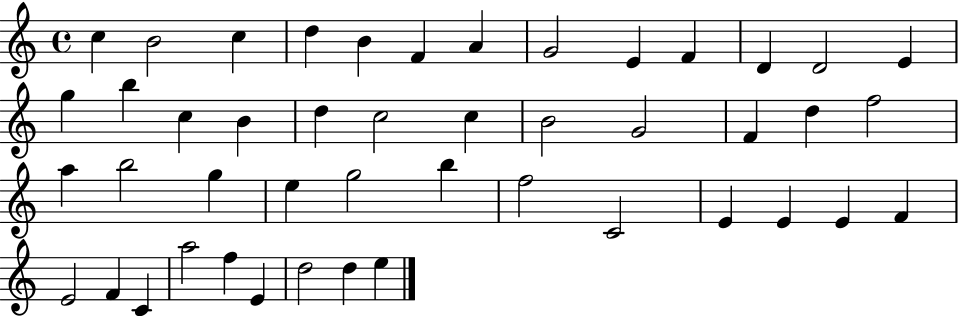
X:1
T:
M:C
L:1/8
K:C
c2 B4 c2 | d2 B2 F2 A2 | G4 E2 F2 | D2 D4 E2 |
g2 b2 c2 B2 | d2 c4 c2 | B4 G4 | F2 d2 f4 |
a2 b4 g2 | e2 g4 b2 | f4 C4 | E2 E2 E2 F2 |
E4 F2 C2 | a4 f2 E2 | d4 d2 e2 |]